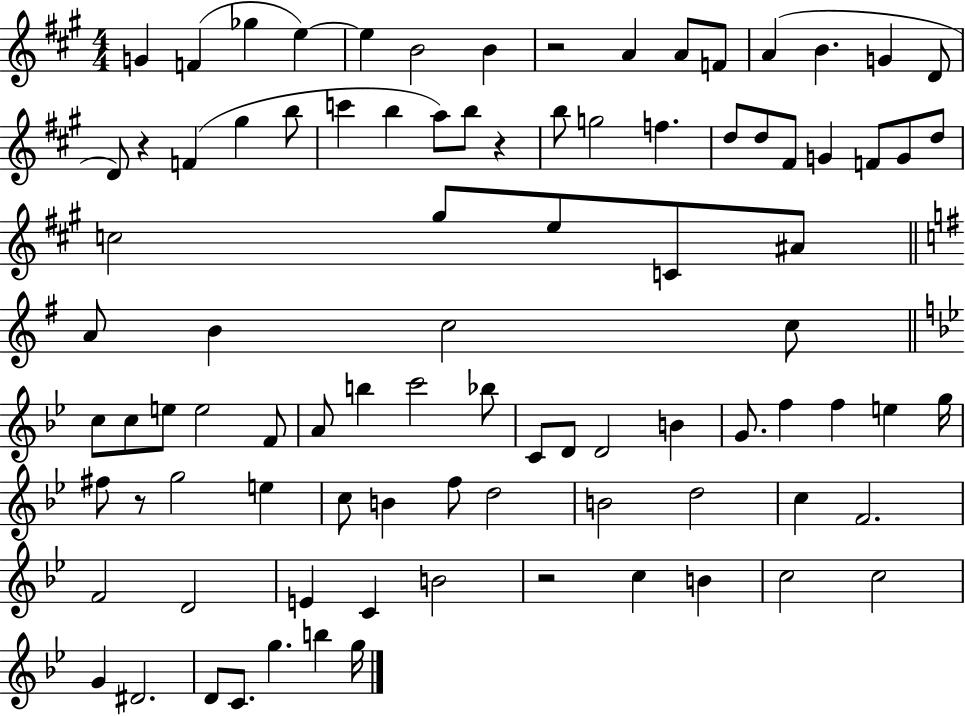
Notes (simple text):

G4/q F4/q Gb5/q E5/q E5/q B4/h B4/q R/h A4/q A4/e F4/e A4/q B4/q. G4/q D4/e D4/e R/q F4/q G#5/q B5/e C6/q B5/q A5/e B5/e R/q B5/e G5/h F5/q. D5/e D5/e F#4/e G4/q F4/e G4/e D5/e C5/h G#5/e E5/e C4/e A#4/e A4/e B4/q C5/h C5/e C5/e C5/e E5/e E5/h F4/e A4/e B5/q C6/h Bb5/e C4/e D4/e D4/h B4/q G4/e. F5/q F5/q E5/q G5/s F#5/e R/e G5/h E5/q C5/e B4/q F5/e D5/h B4/h D5/h C5/q F4/h. F4/h D4/h E4/q C4/q B4/h R/h C5/q B4/q C5/h C5/h G4/q D#4/h. D4/e C4/e. G5/q. B5/q G5/s